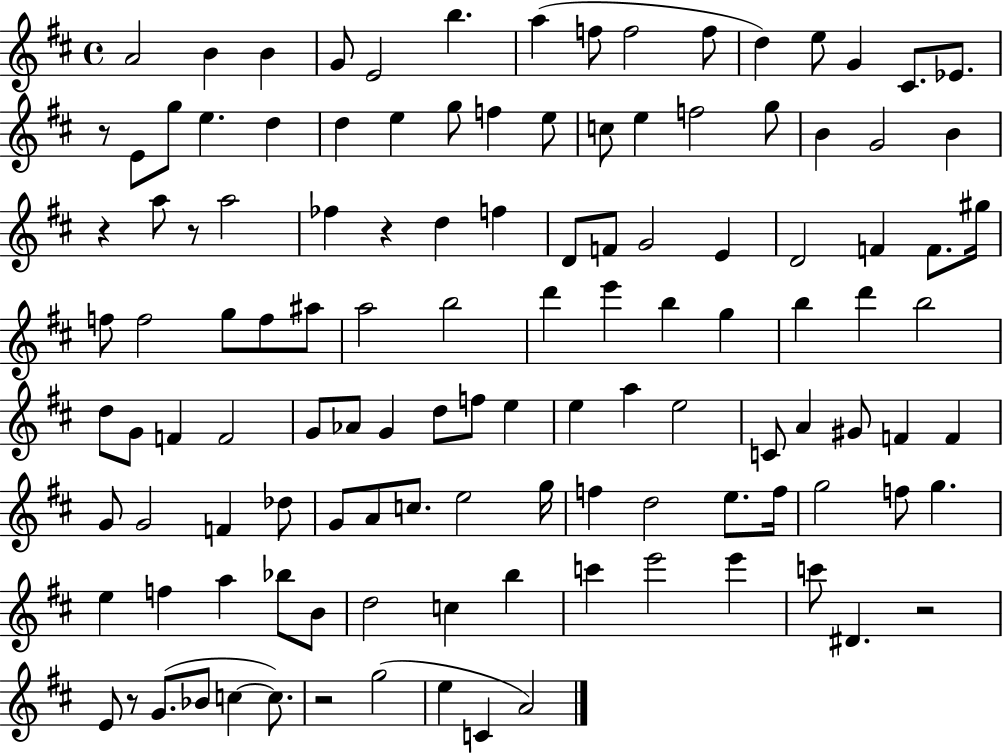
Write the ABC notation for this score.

X:1
T:
M:C
L:1/8
K:D
A4 B2 B2 | G E4 b3 | (a2 =f =f4 =f | d2) e G2 C3/2 _E3/2 |
z E g e3 d2 | d2 e2 g =f2 e | =c e2 =f4 g | B2 G4 B2 |
z2 a z a4 | _f2 z2 d2 =f2 | D =F G4 E2 | D4 =F2 =F3/2 ^g/2 |
=f =f4 g =f ^a | a4 b4 | d'2 e'2 b2 g2 | b2 d'2 b4 |
d G =F2 =F4 | G _A G2 d =f e2 | e2 a2 e4 | =C A2 ^G =F2 =F2 |
G G4 =F2 _d | G A =c3/2 e4 g/2 | =f2 d4 e3/2 =f/2 | g4 =f g3 |
e2 =f2 a2 _b =B | d4 =c2 b2 | =c'2 e'4 e'2 | =c' ^D3 z4 |
E z (G3/2 _B =c2- =c3/2) | z4 (g4 | e2 =C2 A4) |]